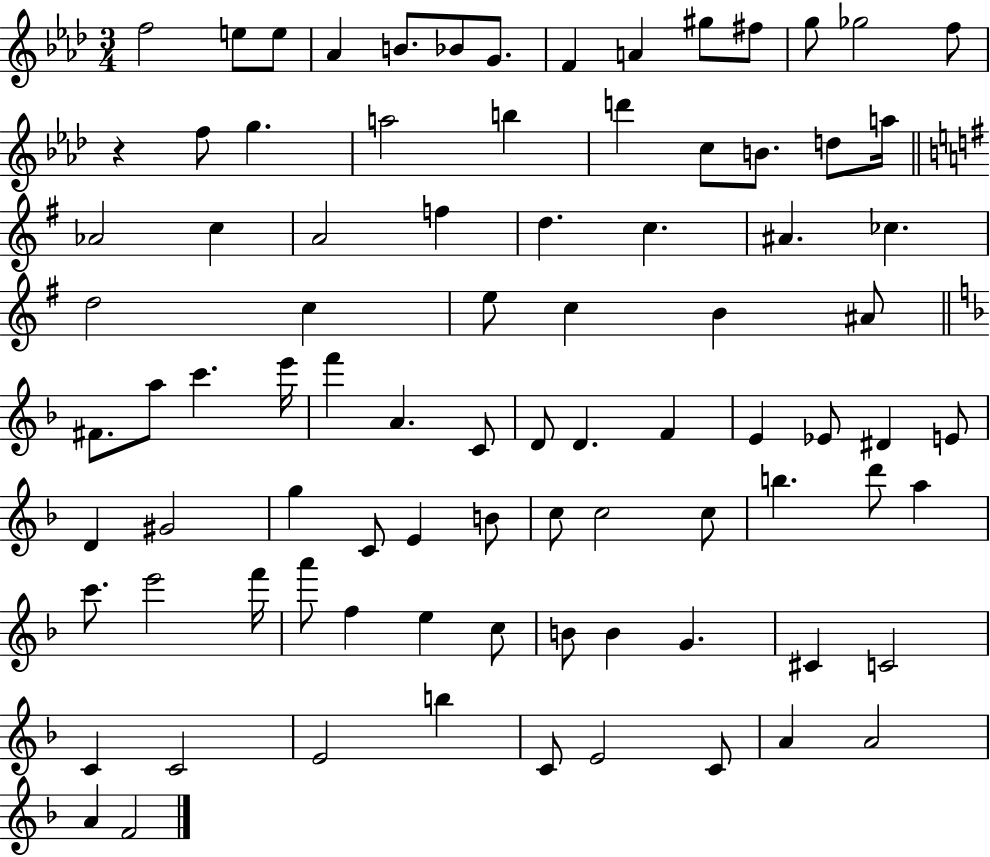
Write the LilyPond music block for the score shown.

{
  \clef treble
  \numericTimeSignature
  \time 3/4
  \key aes \major
  f''2 e''8 e''8 | aes'4 b'8. bes'8 g'8. | f'4 a'4 gis''8 fis''8 | g''8 ges''2 f''8 | \break r4 f''8 g''4. | a''2 b''4 | d'''4 c''8 b'8. d''8 a''16 | \bar "||" \break \key e \minor aes'2 c''4 | a'2 f''4 | d''4. c''4. | ais'4. ces''4. | \break d''2 c''4 | e''8 c''4 b'4 ais'8 | \bar "||" \break \key d \minor fis'8. a''8 c'''4. e'''16 | f'''4 a'4. c'8 | d'8 d'4. f'4 | e'4 ees'8 dis'4 e'8 | \break d'4 gis'2 | g''4 c'8 e'4 b'8 | c''8 c''2 c''8 | b''4. d'''8 a''4 | \break c'''8. e'''2 f'''16 | a'''8 f''4 e''4 c''8 | b'8 b'4 g'4. | cis'4 c'2 | \break c'4 c'2 | e'2 b''4 | c'8 e'2 c'8 | a'4 a'2 | \break a'4 f'2 | \bar "|."
}